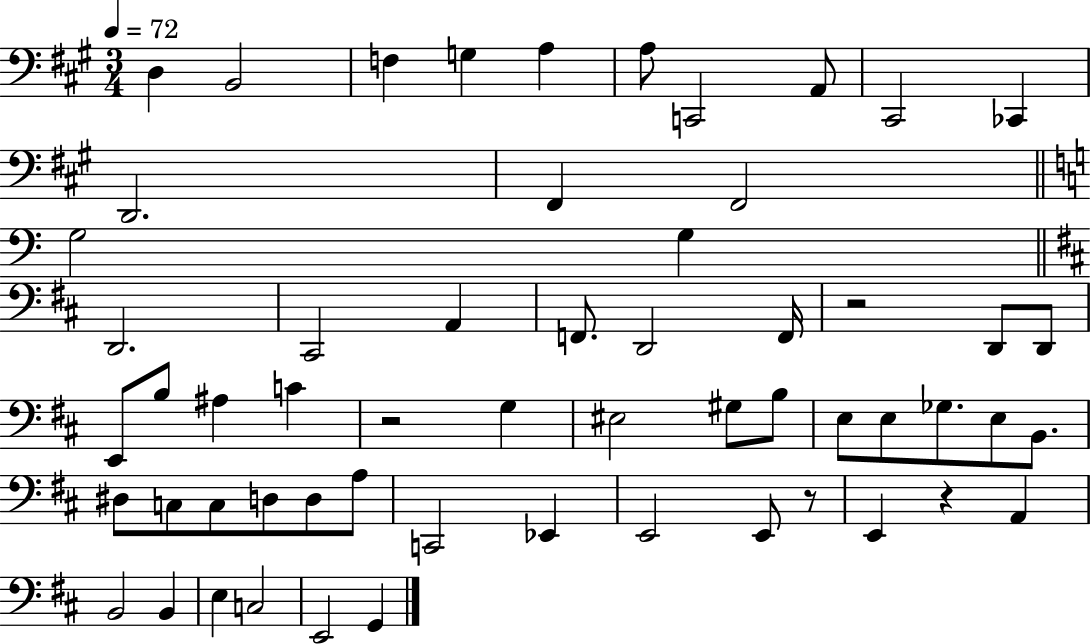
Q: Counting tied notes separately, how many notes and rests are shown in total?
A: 58